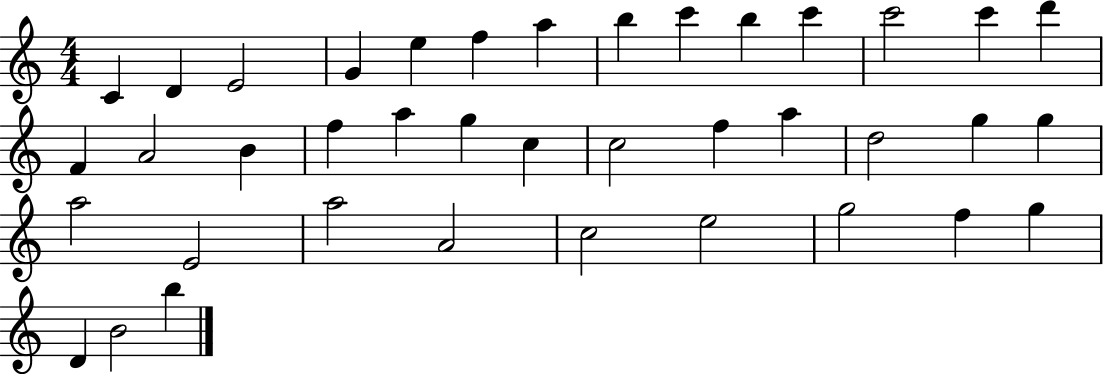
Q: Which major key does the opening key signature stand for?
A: C major